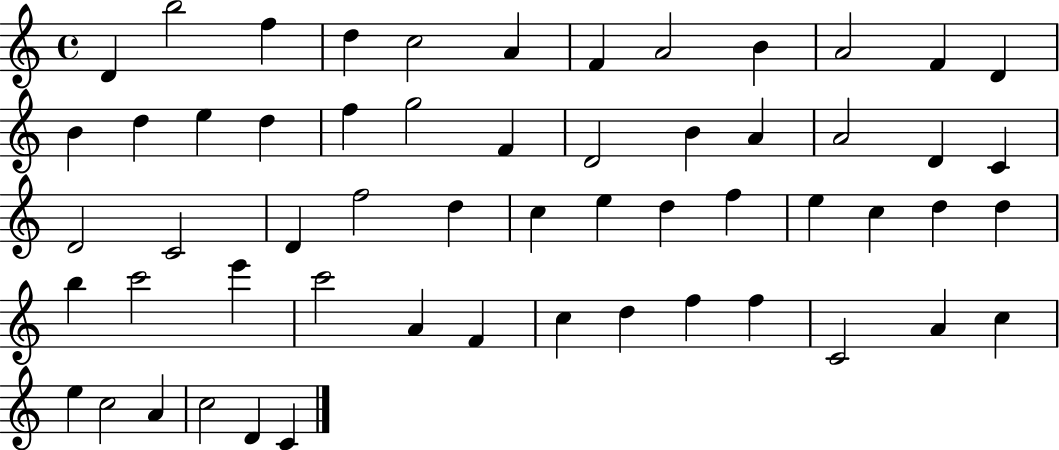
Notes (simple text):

D4/q B5/h F5/q D5/q C5/h A4/q F4/q A4/h B4/q A4/h F4/q D4/q B4/q D5/q E5/q D5/q F5/q G5/h F4/q D4/h B4/q A4/q A4/h D4/q C4/q D4/h C4/h D4/q F5/h D5/q C5/q E5/q D5/q F5/q E5/q C5/q D5/q D5/q B5/q C6/h E6/q C6/h A4/q F4/q C5/q D5/q F5/q F5/q C4/h A4/q C5/q E5/q C5/h A4/q C5/h D4/q C4/q